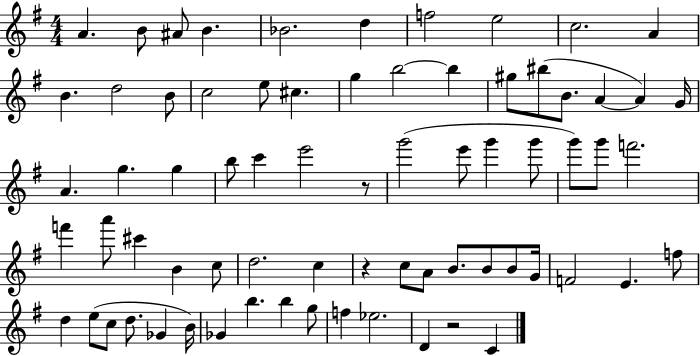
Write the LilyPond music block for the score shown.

{
  \clef treble
  \numericTimeSignature
  \time 4/4
  \key g \major
  a'4. b'8 ais'8 b'4. | bes'2. d''4 | f''2 e''2 | c''2. a'4 | \break b'4. d''2 b'8 | c''2 e''8 cis''4. | g''4 b''2~ b''4 | gis''8 bis''8( b'8. a'4~ a'4) g'16 | \break a'4. g''4. g''4 | b''8 c'''4 e'''2 r8 | g'''2( e'''8 g'''4 g'''8 | g'''8) g'''8 f'''2. | \break f'''4 a'''8 cis'''4 b'4 c''8 | d''2. c''4 | r4 c''8 a'8 b'8. b'8 b'8 g'16 | f'2 e'4. f''8 | \break d''4 e''8( c''8 d''8. ges'4 b'16) | ges'4 b''4. b''4 g''8 | f''4 ees''2. | d'4 r2 c'4 | \break \bar "|."
}